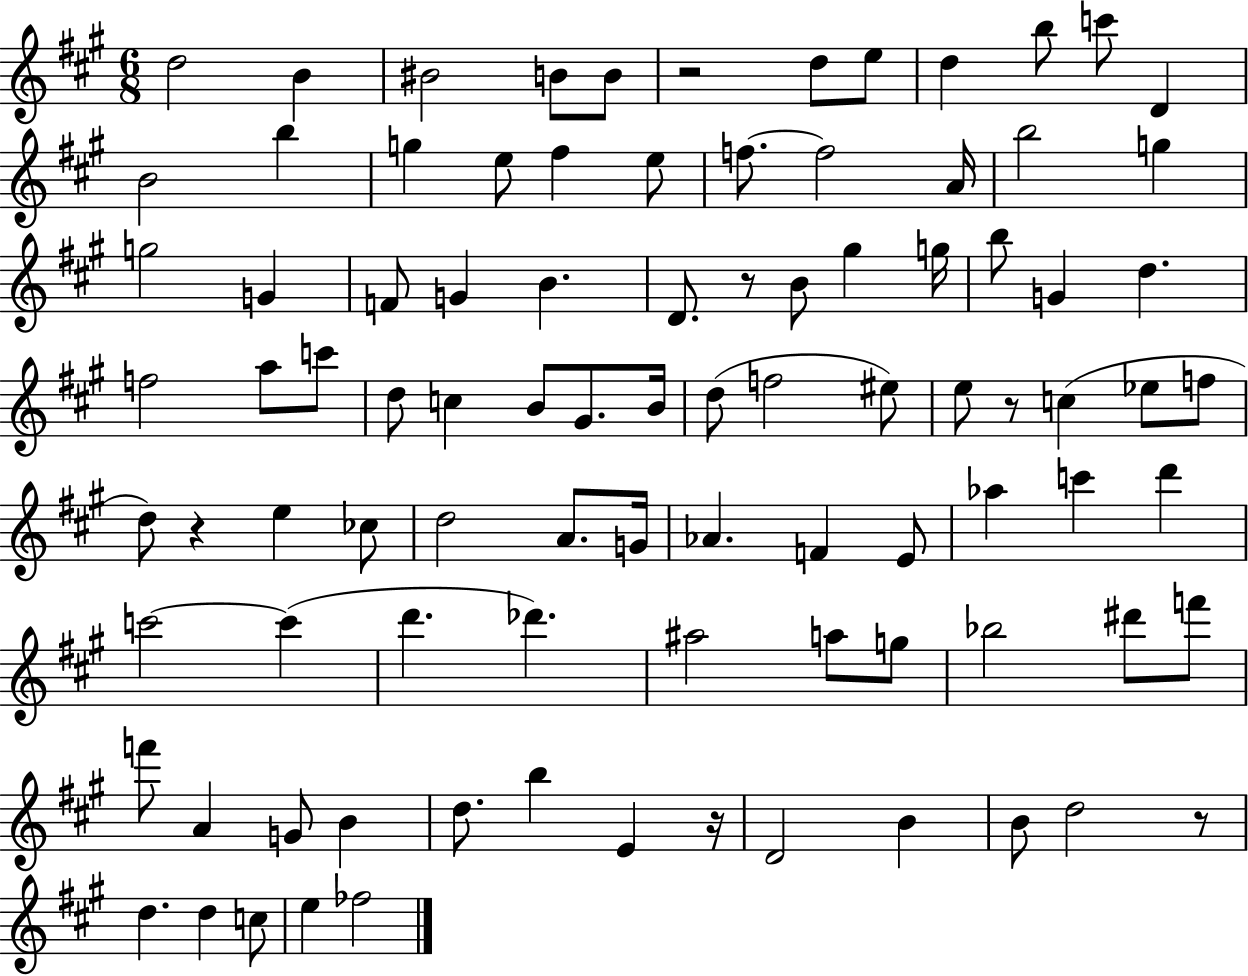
D5/h B4/q B#4/h B4/e B4/e R/h D5/e E5/e D5/q B5/e C6/e D4/q B4/h B5/q G5/q E5/e F#5/q E5/e F5/e. F5/h A4/s B5/h G5/q G5/h G4/q F4/e G4/q B4/q. D4/e. R/e B4/e G#5/q G5/s B5/e G4/q D5/q. F5/h A5/e C6/e D5/e C5/q B4/e G#4/e. B4/s D5/e F5/h E#5/e E5/e R/e C5/q Eb5/e F5/e D5/e R/q E5/q Cb5/e D5/h A4/e. G4/s Ab4/q. F4/q E4/e Ab5/q C6/q D6/q C6/h C6/q D6/q. Db6/q. A#5/h A5/e G5/e Bb5/h D#6/e F6/e F6/e A4/q G4/e B4/q D5/e. B5/q E4/q R/s D4/h B4/q B4/e D5/h R/e D5/q. D5/q C5/e E5/q Fb5/h